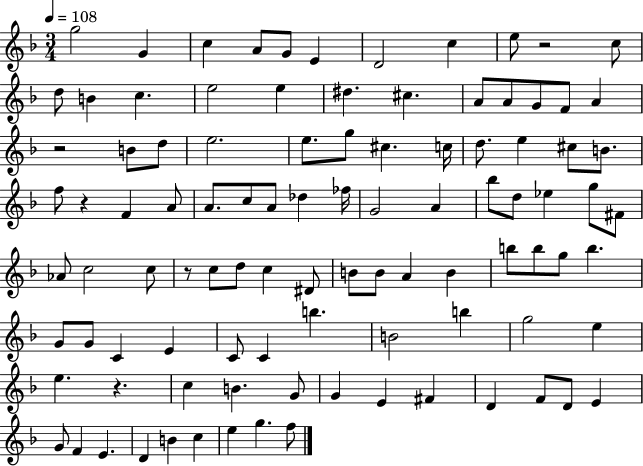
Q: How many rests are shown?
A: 5